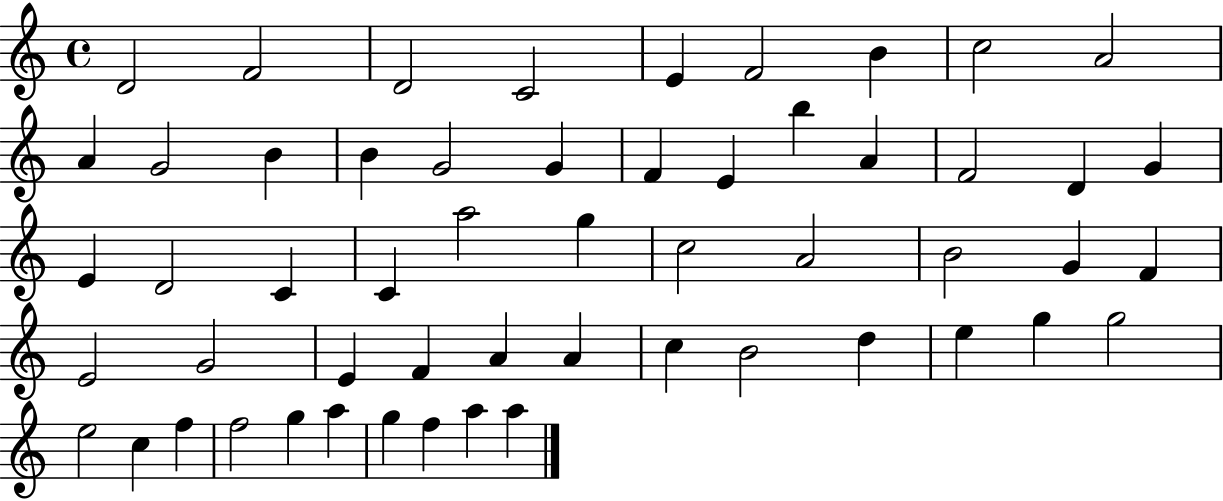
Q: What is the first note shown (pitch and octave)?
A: D4